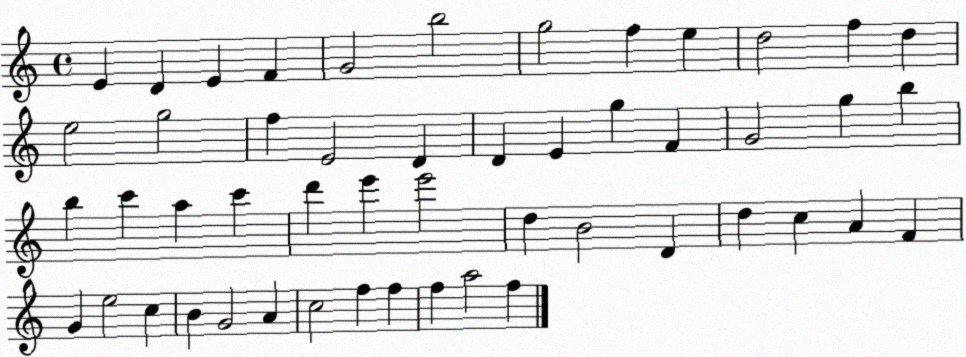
X:1
T:
M:C
L:1/8
K:C
E2 D2 E2 F2 | G4 b4 | g4 f2 e2 | d4 f2 d2 |
e4 g4 | f2 E4 D2 | D2 E2 g2 F2 | G4 g2 b2 |
b2 c'2 a2 c'2 | d'2 e'2 e'4 | d2 B4 D2 | d2 c2 A2 F2 |
G2 e4 c2 | B2 G4 A2 | c4 f2 f2 | f2 a4 f2 |]